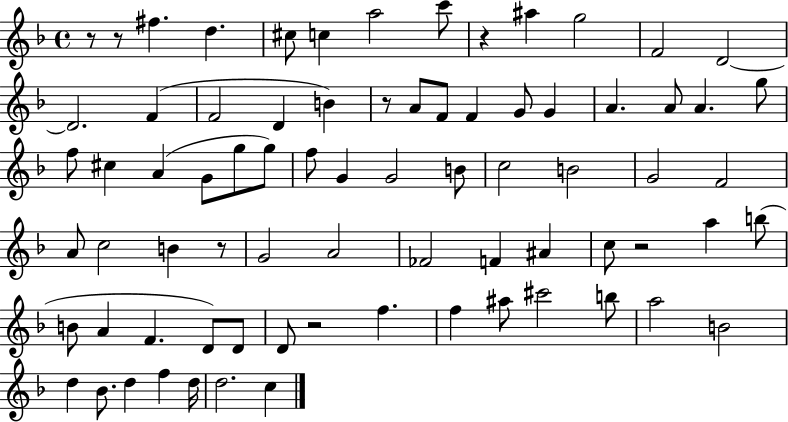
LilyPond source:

{
  \clef treble
  \time 4/4
  \defaultTimeSignature
  \key f \major
  r8 r8 fis''4. d''4. | cis''8 c''4 a''2 c'''8 | r4 ais''4 g''2 | f'2 d'2~ | \break d'2. f'4( | f'2 d'4 b'4) | r8 a'8 f'8 f'4 g'8 g'4 | a'4. a'8 a'4. g''8 | \break f''8 cis''4 a'4( g'8 g''8 g''8) | f''8 g'4 g'2 b'8 | c''2 b'2 | g'2 f'2 | \break a'8 c''2 b'4 r8 | g'2 a'2 | fes'2 f'4 ais'4 | c''8 r2 a''4 b''8( | \break b'8 a'4 f'4. d'8) d'8 | d'8 r2 f''4. | f''4 ais''8 cis'''2 b''8 | a''2 b'2 | \break d''4 bes'8. d''4 f''4 d''16 | d''2. c''4 | \bar "|."
}